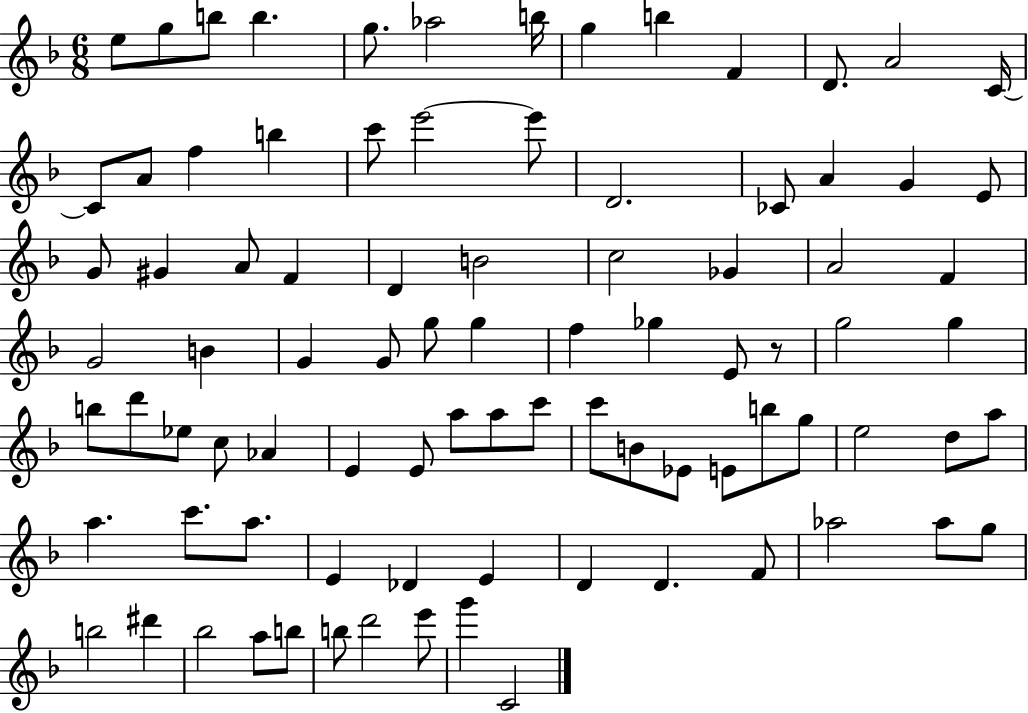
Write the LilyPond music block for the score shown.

{
  \clef treble
  \numericTimeSignature
  \time 6/8
  \key f \major
  e''8 g''8 b''8 b''4. | g''8. aes''2 b''16 | g''4 b''4 f'4 | d'8. a'2 c'16~ | \break c'8 a'8 f''4 b''4 | c'''8 e'''2~ e'''8 | d'2. | ces'8 a'4 g'4 e'8 | \break g'8 gis'4 a'8 f'4 | d'4 b'2 | c''2 ges'4 | a'2 f'4 | \break g'2 b'4 | g'4 g'8 g''8 g''4 | f''4 ges''4 e'8 r8 | g''2 g''4 | \break b''8 d'''8 ees''8 c''8 aes'4 | e'4 e'8 a''8 a''8 c'''8 | c'''8 b'8 ees'8 e'8 b''8 g''8 | e''2 d''8 a''8 | \break a''4. c'''8. a''8. | e'4 des'4 e'4 | d'4 d'4. f'8 | aes''2 aes''8 g''8 | \break b''2 dis'''4 | bes''2 a''8 b''8 | b''8 d'''2 e'''8 | g'''4 c'2 | \break \bar "|."
}